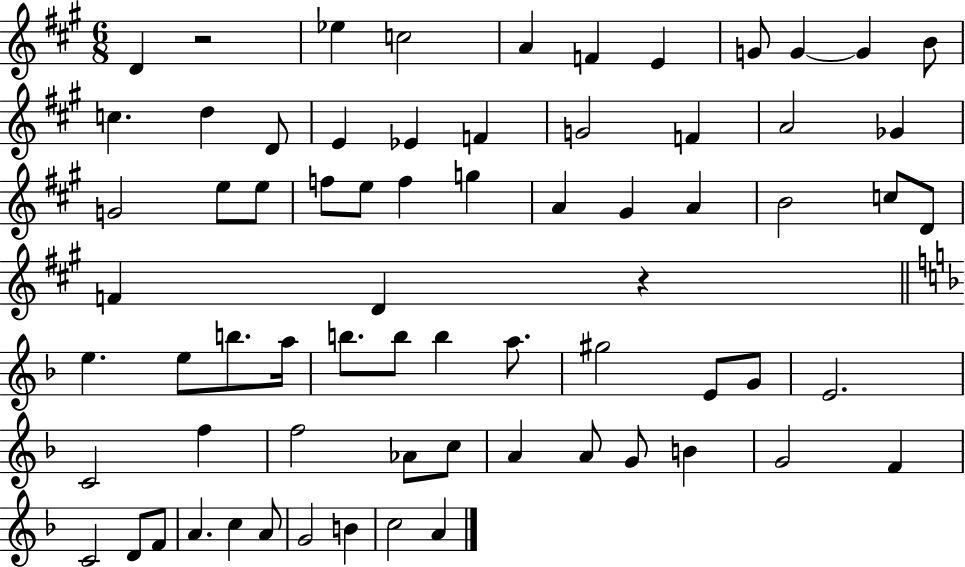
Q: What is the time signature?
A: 6/8